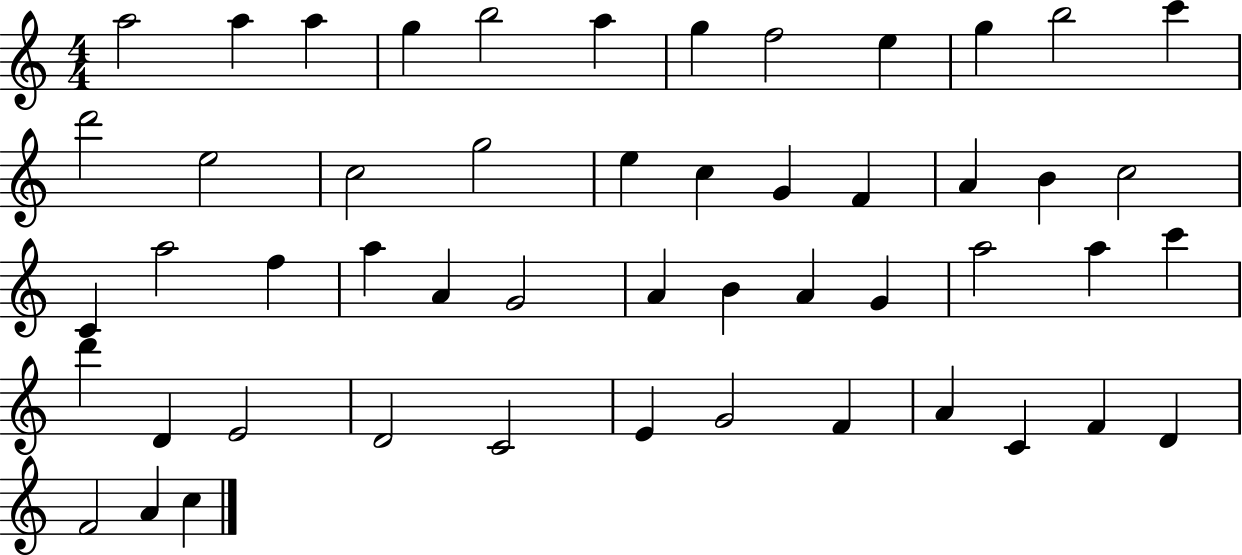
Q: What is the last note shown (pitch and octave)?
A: C5